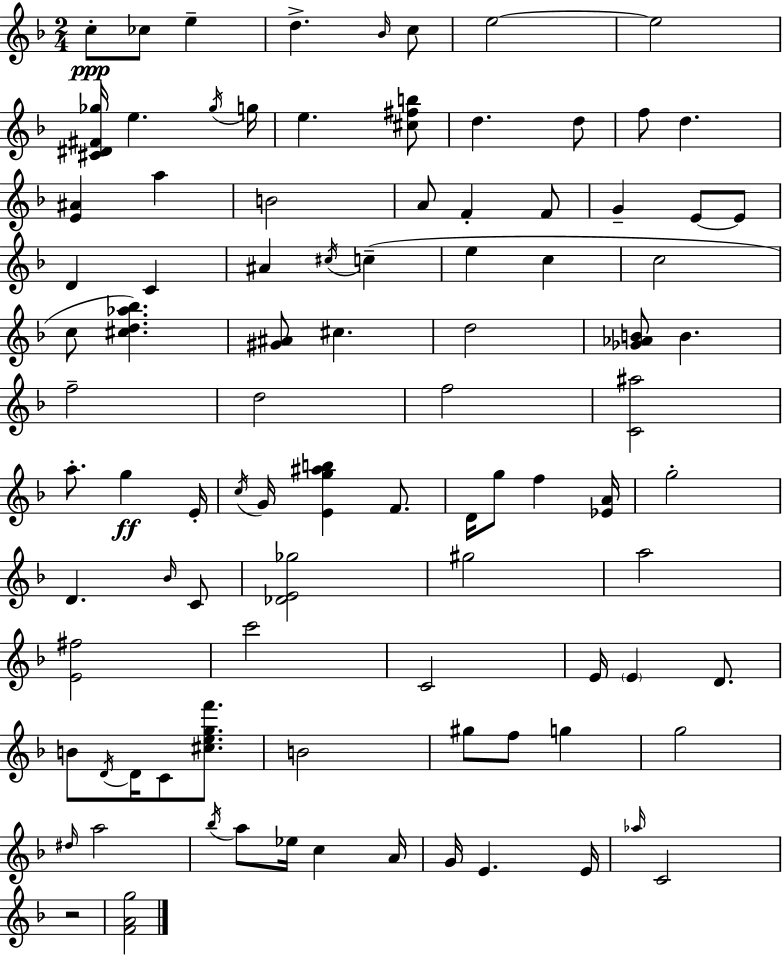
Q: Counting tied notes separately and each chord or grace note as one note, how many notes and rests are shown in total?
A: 94